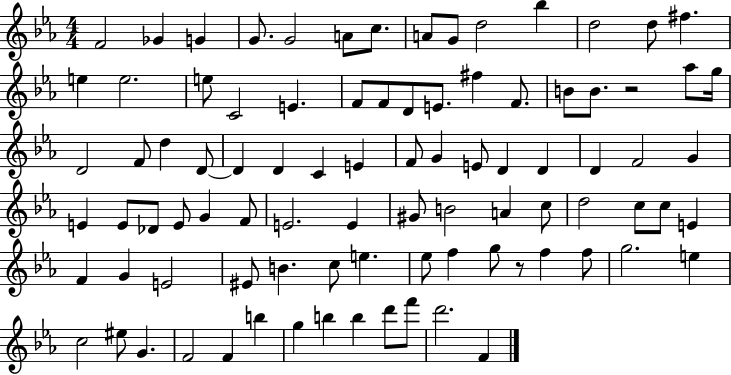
{
  \clef treble
  \numericTimeSignature
  \time 4/4
  \key ees \major
  f'2 ges'4 g'4 | g'8. g'2 a'8 c''8. | a'8 g'8 d''2 bes''4 | d''2 d''8 fis''4. | \break e''4 e''2. | e''8 c'2 e'4. | f'8 f'8 d'8 e'8. fis''4 f'8. | b'8 b'8. r2 aes''8 g''16 | \break d'2 f'8 d''4 d'8~ | d'4 d'4 c'4 e'4 | f'8 g'4 e'8 d'4 d'4 | d'4 f'2 g'4 | \break e'4 e'8 des'8 e'8 g'4 f'8 | e'2. e'4 | gis'8 b'2 a'4 c''8 | d''2 c''8 c''8 e'4 | \break f'4 g'4 e'2 | eis'8 b'4. c''8 e''4. | ees''8 f''4 g''8 r8 f''4 f''8 | g''2. e''4 | \break c''2 eis''8 g'4. | f'2 f'4 b''4 | g''4 b''4 b''4 d'''8 f'''8 | d'''2. f'4 | \break \bar "|."
}